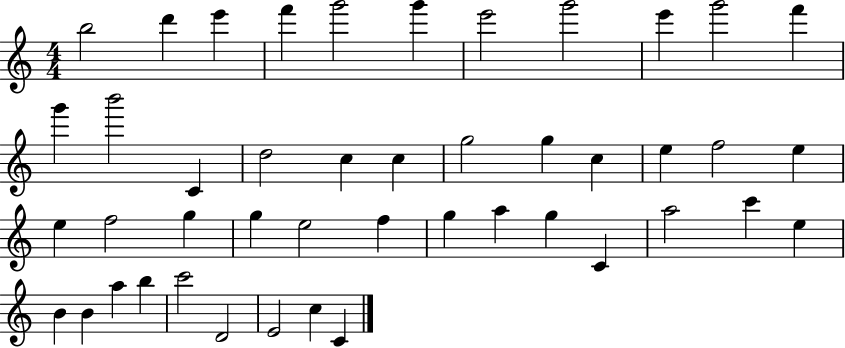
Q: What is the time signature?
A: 4/4